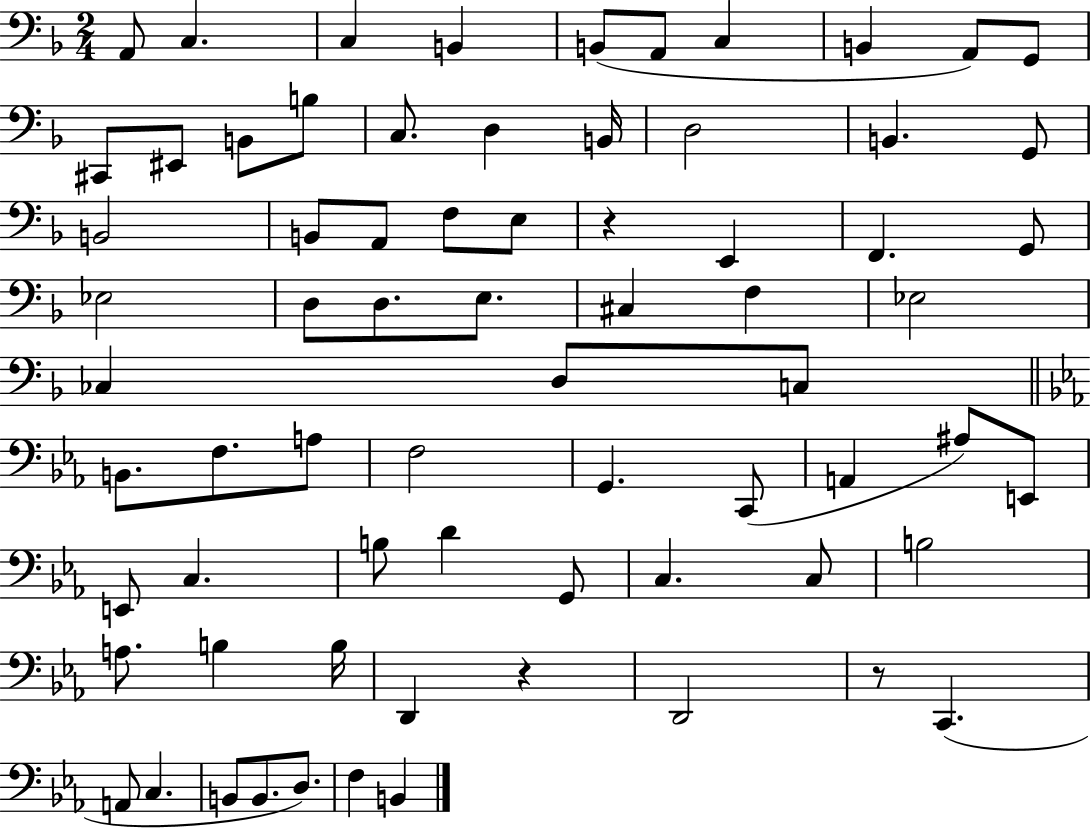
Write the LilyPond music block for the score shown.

{
  \clef bass
  \numericTimeSignature
  \time 2/4
  \key f \major
  a,8 c4. | c4 b,4 | b,8( a,8 c4 | b,4 a,8) g,8 | \break cis,8 eis,8 b,8 b8 | c8. d4 b,16 | d2 | b,4. g,8 | \break b,2 | b,8 a,8 f8 e8 | r4 e,4 | f,4. g,8 | \break ees2 | d8 d8. e8. | cis4 f4 | ees2 | \break ces4 d8 c8 | \bar "||" \break \key c \minor b,8. f8. a8 | f2 | g,4. c,8( | a,4 ais8) e,8 | \break e,8 c4. | b8 d'4 g,8 | c4. c8 | b2 | \break a8. b4 b16 | d,4 r4 | d,2 | r8 c,4.( | \break a,8 c4. | b,8 b,8. d8.) | f4 b,4 | \bar "|."
}